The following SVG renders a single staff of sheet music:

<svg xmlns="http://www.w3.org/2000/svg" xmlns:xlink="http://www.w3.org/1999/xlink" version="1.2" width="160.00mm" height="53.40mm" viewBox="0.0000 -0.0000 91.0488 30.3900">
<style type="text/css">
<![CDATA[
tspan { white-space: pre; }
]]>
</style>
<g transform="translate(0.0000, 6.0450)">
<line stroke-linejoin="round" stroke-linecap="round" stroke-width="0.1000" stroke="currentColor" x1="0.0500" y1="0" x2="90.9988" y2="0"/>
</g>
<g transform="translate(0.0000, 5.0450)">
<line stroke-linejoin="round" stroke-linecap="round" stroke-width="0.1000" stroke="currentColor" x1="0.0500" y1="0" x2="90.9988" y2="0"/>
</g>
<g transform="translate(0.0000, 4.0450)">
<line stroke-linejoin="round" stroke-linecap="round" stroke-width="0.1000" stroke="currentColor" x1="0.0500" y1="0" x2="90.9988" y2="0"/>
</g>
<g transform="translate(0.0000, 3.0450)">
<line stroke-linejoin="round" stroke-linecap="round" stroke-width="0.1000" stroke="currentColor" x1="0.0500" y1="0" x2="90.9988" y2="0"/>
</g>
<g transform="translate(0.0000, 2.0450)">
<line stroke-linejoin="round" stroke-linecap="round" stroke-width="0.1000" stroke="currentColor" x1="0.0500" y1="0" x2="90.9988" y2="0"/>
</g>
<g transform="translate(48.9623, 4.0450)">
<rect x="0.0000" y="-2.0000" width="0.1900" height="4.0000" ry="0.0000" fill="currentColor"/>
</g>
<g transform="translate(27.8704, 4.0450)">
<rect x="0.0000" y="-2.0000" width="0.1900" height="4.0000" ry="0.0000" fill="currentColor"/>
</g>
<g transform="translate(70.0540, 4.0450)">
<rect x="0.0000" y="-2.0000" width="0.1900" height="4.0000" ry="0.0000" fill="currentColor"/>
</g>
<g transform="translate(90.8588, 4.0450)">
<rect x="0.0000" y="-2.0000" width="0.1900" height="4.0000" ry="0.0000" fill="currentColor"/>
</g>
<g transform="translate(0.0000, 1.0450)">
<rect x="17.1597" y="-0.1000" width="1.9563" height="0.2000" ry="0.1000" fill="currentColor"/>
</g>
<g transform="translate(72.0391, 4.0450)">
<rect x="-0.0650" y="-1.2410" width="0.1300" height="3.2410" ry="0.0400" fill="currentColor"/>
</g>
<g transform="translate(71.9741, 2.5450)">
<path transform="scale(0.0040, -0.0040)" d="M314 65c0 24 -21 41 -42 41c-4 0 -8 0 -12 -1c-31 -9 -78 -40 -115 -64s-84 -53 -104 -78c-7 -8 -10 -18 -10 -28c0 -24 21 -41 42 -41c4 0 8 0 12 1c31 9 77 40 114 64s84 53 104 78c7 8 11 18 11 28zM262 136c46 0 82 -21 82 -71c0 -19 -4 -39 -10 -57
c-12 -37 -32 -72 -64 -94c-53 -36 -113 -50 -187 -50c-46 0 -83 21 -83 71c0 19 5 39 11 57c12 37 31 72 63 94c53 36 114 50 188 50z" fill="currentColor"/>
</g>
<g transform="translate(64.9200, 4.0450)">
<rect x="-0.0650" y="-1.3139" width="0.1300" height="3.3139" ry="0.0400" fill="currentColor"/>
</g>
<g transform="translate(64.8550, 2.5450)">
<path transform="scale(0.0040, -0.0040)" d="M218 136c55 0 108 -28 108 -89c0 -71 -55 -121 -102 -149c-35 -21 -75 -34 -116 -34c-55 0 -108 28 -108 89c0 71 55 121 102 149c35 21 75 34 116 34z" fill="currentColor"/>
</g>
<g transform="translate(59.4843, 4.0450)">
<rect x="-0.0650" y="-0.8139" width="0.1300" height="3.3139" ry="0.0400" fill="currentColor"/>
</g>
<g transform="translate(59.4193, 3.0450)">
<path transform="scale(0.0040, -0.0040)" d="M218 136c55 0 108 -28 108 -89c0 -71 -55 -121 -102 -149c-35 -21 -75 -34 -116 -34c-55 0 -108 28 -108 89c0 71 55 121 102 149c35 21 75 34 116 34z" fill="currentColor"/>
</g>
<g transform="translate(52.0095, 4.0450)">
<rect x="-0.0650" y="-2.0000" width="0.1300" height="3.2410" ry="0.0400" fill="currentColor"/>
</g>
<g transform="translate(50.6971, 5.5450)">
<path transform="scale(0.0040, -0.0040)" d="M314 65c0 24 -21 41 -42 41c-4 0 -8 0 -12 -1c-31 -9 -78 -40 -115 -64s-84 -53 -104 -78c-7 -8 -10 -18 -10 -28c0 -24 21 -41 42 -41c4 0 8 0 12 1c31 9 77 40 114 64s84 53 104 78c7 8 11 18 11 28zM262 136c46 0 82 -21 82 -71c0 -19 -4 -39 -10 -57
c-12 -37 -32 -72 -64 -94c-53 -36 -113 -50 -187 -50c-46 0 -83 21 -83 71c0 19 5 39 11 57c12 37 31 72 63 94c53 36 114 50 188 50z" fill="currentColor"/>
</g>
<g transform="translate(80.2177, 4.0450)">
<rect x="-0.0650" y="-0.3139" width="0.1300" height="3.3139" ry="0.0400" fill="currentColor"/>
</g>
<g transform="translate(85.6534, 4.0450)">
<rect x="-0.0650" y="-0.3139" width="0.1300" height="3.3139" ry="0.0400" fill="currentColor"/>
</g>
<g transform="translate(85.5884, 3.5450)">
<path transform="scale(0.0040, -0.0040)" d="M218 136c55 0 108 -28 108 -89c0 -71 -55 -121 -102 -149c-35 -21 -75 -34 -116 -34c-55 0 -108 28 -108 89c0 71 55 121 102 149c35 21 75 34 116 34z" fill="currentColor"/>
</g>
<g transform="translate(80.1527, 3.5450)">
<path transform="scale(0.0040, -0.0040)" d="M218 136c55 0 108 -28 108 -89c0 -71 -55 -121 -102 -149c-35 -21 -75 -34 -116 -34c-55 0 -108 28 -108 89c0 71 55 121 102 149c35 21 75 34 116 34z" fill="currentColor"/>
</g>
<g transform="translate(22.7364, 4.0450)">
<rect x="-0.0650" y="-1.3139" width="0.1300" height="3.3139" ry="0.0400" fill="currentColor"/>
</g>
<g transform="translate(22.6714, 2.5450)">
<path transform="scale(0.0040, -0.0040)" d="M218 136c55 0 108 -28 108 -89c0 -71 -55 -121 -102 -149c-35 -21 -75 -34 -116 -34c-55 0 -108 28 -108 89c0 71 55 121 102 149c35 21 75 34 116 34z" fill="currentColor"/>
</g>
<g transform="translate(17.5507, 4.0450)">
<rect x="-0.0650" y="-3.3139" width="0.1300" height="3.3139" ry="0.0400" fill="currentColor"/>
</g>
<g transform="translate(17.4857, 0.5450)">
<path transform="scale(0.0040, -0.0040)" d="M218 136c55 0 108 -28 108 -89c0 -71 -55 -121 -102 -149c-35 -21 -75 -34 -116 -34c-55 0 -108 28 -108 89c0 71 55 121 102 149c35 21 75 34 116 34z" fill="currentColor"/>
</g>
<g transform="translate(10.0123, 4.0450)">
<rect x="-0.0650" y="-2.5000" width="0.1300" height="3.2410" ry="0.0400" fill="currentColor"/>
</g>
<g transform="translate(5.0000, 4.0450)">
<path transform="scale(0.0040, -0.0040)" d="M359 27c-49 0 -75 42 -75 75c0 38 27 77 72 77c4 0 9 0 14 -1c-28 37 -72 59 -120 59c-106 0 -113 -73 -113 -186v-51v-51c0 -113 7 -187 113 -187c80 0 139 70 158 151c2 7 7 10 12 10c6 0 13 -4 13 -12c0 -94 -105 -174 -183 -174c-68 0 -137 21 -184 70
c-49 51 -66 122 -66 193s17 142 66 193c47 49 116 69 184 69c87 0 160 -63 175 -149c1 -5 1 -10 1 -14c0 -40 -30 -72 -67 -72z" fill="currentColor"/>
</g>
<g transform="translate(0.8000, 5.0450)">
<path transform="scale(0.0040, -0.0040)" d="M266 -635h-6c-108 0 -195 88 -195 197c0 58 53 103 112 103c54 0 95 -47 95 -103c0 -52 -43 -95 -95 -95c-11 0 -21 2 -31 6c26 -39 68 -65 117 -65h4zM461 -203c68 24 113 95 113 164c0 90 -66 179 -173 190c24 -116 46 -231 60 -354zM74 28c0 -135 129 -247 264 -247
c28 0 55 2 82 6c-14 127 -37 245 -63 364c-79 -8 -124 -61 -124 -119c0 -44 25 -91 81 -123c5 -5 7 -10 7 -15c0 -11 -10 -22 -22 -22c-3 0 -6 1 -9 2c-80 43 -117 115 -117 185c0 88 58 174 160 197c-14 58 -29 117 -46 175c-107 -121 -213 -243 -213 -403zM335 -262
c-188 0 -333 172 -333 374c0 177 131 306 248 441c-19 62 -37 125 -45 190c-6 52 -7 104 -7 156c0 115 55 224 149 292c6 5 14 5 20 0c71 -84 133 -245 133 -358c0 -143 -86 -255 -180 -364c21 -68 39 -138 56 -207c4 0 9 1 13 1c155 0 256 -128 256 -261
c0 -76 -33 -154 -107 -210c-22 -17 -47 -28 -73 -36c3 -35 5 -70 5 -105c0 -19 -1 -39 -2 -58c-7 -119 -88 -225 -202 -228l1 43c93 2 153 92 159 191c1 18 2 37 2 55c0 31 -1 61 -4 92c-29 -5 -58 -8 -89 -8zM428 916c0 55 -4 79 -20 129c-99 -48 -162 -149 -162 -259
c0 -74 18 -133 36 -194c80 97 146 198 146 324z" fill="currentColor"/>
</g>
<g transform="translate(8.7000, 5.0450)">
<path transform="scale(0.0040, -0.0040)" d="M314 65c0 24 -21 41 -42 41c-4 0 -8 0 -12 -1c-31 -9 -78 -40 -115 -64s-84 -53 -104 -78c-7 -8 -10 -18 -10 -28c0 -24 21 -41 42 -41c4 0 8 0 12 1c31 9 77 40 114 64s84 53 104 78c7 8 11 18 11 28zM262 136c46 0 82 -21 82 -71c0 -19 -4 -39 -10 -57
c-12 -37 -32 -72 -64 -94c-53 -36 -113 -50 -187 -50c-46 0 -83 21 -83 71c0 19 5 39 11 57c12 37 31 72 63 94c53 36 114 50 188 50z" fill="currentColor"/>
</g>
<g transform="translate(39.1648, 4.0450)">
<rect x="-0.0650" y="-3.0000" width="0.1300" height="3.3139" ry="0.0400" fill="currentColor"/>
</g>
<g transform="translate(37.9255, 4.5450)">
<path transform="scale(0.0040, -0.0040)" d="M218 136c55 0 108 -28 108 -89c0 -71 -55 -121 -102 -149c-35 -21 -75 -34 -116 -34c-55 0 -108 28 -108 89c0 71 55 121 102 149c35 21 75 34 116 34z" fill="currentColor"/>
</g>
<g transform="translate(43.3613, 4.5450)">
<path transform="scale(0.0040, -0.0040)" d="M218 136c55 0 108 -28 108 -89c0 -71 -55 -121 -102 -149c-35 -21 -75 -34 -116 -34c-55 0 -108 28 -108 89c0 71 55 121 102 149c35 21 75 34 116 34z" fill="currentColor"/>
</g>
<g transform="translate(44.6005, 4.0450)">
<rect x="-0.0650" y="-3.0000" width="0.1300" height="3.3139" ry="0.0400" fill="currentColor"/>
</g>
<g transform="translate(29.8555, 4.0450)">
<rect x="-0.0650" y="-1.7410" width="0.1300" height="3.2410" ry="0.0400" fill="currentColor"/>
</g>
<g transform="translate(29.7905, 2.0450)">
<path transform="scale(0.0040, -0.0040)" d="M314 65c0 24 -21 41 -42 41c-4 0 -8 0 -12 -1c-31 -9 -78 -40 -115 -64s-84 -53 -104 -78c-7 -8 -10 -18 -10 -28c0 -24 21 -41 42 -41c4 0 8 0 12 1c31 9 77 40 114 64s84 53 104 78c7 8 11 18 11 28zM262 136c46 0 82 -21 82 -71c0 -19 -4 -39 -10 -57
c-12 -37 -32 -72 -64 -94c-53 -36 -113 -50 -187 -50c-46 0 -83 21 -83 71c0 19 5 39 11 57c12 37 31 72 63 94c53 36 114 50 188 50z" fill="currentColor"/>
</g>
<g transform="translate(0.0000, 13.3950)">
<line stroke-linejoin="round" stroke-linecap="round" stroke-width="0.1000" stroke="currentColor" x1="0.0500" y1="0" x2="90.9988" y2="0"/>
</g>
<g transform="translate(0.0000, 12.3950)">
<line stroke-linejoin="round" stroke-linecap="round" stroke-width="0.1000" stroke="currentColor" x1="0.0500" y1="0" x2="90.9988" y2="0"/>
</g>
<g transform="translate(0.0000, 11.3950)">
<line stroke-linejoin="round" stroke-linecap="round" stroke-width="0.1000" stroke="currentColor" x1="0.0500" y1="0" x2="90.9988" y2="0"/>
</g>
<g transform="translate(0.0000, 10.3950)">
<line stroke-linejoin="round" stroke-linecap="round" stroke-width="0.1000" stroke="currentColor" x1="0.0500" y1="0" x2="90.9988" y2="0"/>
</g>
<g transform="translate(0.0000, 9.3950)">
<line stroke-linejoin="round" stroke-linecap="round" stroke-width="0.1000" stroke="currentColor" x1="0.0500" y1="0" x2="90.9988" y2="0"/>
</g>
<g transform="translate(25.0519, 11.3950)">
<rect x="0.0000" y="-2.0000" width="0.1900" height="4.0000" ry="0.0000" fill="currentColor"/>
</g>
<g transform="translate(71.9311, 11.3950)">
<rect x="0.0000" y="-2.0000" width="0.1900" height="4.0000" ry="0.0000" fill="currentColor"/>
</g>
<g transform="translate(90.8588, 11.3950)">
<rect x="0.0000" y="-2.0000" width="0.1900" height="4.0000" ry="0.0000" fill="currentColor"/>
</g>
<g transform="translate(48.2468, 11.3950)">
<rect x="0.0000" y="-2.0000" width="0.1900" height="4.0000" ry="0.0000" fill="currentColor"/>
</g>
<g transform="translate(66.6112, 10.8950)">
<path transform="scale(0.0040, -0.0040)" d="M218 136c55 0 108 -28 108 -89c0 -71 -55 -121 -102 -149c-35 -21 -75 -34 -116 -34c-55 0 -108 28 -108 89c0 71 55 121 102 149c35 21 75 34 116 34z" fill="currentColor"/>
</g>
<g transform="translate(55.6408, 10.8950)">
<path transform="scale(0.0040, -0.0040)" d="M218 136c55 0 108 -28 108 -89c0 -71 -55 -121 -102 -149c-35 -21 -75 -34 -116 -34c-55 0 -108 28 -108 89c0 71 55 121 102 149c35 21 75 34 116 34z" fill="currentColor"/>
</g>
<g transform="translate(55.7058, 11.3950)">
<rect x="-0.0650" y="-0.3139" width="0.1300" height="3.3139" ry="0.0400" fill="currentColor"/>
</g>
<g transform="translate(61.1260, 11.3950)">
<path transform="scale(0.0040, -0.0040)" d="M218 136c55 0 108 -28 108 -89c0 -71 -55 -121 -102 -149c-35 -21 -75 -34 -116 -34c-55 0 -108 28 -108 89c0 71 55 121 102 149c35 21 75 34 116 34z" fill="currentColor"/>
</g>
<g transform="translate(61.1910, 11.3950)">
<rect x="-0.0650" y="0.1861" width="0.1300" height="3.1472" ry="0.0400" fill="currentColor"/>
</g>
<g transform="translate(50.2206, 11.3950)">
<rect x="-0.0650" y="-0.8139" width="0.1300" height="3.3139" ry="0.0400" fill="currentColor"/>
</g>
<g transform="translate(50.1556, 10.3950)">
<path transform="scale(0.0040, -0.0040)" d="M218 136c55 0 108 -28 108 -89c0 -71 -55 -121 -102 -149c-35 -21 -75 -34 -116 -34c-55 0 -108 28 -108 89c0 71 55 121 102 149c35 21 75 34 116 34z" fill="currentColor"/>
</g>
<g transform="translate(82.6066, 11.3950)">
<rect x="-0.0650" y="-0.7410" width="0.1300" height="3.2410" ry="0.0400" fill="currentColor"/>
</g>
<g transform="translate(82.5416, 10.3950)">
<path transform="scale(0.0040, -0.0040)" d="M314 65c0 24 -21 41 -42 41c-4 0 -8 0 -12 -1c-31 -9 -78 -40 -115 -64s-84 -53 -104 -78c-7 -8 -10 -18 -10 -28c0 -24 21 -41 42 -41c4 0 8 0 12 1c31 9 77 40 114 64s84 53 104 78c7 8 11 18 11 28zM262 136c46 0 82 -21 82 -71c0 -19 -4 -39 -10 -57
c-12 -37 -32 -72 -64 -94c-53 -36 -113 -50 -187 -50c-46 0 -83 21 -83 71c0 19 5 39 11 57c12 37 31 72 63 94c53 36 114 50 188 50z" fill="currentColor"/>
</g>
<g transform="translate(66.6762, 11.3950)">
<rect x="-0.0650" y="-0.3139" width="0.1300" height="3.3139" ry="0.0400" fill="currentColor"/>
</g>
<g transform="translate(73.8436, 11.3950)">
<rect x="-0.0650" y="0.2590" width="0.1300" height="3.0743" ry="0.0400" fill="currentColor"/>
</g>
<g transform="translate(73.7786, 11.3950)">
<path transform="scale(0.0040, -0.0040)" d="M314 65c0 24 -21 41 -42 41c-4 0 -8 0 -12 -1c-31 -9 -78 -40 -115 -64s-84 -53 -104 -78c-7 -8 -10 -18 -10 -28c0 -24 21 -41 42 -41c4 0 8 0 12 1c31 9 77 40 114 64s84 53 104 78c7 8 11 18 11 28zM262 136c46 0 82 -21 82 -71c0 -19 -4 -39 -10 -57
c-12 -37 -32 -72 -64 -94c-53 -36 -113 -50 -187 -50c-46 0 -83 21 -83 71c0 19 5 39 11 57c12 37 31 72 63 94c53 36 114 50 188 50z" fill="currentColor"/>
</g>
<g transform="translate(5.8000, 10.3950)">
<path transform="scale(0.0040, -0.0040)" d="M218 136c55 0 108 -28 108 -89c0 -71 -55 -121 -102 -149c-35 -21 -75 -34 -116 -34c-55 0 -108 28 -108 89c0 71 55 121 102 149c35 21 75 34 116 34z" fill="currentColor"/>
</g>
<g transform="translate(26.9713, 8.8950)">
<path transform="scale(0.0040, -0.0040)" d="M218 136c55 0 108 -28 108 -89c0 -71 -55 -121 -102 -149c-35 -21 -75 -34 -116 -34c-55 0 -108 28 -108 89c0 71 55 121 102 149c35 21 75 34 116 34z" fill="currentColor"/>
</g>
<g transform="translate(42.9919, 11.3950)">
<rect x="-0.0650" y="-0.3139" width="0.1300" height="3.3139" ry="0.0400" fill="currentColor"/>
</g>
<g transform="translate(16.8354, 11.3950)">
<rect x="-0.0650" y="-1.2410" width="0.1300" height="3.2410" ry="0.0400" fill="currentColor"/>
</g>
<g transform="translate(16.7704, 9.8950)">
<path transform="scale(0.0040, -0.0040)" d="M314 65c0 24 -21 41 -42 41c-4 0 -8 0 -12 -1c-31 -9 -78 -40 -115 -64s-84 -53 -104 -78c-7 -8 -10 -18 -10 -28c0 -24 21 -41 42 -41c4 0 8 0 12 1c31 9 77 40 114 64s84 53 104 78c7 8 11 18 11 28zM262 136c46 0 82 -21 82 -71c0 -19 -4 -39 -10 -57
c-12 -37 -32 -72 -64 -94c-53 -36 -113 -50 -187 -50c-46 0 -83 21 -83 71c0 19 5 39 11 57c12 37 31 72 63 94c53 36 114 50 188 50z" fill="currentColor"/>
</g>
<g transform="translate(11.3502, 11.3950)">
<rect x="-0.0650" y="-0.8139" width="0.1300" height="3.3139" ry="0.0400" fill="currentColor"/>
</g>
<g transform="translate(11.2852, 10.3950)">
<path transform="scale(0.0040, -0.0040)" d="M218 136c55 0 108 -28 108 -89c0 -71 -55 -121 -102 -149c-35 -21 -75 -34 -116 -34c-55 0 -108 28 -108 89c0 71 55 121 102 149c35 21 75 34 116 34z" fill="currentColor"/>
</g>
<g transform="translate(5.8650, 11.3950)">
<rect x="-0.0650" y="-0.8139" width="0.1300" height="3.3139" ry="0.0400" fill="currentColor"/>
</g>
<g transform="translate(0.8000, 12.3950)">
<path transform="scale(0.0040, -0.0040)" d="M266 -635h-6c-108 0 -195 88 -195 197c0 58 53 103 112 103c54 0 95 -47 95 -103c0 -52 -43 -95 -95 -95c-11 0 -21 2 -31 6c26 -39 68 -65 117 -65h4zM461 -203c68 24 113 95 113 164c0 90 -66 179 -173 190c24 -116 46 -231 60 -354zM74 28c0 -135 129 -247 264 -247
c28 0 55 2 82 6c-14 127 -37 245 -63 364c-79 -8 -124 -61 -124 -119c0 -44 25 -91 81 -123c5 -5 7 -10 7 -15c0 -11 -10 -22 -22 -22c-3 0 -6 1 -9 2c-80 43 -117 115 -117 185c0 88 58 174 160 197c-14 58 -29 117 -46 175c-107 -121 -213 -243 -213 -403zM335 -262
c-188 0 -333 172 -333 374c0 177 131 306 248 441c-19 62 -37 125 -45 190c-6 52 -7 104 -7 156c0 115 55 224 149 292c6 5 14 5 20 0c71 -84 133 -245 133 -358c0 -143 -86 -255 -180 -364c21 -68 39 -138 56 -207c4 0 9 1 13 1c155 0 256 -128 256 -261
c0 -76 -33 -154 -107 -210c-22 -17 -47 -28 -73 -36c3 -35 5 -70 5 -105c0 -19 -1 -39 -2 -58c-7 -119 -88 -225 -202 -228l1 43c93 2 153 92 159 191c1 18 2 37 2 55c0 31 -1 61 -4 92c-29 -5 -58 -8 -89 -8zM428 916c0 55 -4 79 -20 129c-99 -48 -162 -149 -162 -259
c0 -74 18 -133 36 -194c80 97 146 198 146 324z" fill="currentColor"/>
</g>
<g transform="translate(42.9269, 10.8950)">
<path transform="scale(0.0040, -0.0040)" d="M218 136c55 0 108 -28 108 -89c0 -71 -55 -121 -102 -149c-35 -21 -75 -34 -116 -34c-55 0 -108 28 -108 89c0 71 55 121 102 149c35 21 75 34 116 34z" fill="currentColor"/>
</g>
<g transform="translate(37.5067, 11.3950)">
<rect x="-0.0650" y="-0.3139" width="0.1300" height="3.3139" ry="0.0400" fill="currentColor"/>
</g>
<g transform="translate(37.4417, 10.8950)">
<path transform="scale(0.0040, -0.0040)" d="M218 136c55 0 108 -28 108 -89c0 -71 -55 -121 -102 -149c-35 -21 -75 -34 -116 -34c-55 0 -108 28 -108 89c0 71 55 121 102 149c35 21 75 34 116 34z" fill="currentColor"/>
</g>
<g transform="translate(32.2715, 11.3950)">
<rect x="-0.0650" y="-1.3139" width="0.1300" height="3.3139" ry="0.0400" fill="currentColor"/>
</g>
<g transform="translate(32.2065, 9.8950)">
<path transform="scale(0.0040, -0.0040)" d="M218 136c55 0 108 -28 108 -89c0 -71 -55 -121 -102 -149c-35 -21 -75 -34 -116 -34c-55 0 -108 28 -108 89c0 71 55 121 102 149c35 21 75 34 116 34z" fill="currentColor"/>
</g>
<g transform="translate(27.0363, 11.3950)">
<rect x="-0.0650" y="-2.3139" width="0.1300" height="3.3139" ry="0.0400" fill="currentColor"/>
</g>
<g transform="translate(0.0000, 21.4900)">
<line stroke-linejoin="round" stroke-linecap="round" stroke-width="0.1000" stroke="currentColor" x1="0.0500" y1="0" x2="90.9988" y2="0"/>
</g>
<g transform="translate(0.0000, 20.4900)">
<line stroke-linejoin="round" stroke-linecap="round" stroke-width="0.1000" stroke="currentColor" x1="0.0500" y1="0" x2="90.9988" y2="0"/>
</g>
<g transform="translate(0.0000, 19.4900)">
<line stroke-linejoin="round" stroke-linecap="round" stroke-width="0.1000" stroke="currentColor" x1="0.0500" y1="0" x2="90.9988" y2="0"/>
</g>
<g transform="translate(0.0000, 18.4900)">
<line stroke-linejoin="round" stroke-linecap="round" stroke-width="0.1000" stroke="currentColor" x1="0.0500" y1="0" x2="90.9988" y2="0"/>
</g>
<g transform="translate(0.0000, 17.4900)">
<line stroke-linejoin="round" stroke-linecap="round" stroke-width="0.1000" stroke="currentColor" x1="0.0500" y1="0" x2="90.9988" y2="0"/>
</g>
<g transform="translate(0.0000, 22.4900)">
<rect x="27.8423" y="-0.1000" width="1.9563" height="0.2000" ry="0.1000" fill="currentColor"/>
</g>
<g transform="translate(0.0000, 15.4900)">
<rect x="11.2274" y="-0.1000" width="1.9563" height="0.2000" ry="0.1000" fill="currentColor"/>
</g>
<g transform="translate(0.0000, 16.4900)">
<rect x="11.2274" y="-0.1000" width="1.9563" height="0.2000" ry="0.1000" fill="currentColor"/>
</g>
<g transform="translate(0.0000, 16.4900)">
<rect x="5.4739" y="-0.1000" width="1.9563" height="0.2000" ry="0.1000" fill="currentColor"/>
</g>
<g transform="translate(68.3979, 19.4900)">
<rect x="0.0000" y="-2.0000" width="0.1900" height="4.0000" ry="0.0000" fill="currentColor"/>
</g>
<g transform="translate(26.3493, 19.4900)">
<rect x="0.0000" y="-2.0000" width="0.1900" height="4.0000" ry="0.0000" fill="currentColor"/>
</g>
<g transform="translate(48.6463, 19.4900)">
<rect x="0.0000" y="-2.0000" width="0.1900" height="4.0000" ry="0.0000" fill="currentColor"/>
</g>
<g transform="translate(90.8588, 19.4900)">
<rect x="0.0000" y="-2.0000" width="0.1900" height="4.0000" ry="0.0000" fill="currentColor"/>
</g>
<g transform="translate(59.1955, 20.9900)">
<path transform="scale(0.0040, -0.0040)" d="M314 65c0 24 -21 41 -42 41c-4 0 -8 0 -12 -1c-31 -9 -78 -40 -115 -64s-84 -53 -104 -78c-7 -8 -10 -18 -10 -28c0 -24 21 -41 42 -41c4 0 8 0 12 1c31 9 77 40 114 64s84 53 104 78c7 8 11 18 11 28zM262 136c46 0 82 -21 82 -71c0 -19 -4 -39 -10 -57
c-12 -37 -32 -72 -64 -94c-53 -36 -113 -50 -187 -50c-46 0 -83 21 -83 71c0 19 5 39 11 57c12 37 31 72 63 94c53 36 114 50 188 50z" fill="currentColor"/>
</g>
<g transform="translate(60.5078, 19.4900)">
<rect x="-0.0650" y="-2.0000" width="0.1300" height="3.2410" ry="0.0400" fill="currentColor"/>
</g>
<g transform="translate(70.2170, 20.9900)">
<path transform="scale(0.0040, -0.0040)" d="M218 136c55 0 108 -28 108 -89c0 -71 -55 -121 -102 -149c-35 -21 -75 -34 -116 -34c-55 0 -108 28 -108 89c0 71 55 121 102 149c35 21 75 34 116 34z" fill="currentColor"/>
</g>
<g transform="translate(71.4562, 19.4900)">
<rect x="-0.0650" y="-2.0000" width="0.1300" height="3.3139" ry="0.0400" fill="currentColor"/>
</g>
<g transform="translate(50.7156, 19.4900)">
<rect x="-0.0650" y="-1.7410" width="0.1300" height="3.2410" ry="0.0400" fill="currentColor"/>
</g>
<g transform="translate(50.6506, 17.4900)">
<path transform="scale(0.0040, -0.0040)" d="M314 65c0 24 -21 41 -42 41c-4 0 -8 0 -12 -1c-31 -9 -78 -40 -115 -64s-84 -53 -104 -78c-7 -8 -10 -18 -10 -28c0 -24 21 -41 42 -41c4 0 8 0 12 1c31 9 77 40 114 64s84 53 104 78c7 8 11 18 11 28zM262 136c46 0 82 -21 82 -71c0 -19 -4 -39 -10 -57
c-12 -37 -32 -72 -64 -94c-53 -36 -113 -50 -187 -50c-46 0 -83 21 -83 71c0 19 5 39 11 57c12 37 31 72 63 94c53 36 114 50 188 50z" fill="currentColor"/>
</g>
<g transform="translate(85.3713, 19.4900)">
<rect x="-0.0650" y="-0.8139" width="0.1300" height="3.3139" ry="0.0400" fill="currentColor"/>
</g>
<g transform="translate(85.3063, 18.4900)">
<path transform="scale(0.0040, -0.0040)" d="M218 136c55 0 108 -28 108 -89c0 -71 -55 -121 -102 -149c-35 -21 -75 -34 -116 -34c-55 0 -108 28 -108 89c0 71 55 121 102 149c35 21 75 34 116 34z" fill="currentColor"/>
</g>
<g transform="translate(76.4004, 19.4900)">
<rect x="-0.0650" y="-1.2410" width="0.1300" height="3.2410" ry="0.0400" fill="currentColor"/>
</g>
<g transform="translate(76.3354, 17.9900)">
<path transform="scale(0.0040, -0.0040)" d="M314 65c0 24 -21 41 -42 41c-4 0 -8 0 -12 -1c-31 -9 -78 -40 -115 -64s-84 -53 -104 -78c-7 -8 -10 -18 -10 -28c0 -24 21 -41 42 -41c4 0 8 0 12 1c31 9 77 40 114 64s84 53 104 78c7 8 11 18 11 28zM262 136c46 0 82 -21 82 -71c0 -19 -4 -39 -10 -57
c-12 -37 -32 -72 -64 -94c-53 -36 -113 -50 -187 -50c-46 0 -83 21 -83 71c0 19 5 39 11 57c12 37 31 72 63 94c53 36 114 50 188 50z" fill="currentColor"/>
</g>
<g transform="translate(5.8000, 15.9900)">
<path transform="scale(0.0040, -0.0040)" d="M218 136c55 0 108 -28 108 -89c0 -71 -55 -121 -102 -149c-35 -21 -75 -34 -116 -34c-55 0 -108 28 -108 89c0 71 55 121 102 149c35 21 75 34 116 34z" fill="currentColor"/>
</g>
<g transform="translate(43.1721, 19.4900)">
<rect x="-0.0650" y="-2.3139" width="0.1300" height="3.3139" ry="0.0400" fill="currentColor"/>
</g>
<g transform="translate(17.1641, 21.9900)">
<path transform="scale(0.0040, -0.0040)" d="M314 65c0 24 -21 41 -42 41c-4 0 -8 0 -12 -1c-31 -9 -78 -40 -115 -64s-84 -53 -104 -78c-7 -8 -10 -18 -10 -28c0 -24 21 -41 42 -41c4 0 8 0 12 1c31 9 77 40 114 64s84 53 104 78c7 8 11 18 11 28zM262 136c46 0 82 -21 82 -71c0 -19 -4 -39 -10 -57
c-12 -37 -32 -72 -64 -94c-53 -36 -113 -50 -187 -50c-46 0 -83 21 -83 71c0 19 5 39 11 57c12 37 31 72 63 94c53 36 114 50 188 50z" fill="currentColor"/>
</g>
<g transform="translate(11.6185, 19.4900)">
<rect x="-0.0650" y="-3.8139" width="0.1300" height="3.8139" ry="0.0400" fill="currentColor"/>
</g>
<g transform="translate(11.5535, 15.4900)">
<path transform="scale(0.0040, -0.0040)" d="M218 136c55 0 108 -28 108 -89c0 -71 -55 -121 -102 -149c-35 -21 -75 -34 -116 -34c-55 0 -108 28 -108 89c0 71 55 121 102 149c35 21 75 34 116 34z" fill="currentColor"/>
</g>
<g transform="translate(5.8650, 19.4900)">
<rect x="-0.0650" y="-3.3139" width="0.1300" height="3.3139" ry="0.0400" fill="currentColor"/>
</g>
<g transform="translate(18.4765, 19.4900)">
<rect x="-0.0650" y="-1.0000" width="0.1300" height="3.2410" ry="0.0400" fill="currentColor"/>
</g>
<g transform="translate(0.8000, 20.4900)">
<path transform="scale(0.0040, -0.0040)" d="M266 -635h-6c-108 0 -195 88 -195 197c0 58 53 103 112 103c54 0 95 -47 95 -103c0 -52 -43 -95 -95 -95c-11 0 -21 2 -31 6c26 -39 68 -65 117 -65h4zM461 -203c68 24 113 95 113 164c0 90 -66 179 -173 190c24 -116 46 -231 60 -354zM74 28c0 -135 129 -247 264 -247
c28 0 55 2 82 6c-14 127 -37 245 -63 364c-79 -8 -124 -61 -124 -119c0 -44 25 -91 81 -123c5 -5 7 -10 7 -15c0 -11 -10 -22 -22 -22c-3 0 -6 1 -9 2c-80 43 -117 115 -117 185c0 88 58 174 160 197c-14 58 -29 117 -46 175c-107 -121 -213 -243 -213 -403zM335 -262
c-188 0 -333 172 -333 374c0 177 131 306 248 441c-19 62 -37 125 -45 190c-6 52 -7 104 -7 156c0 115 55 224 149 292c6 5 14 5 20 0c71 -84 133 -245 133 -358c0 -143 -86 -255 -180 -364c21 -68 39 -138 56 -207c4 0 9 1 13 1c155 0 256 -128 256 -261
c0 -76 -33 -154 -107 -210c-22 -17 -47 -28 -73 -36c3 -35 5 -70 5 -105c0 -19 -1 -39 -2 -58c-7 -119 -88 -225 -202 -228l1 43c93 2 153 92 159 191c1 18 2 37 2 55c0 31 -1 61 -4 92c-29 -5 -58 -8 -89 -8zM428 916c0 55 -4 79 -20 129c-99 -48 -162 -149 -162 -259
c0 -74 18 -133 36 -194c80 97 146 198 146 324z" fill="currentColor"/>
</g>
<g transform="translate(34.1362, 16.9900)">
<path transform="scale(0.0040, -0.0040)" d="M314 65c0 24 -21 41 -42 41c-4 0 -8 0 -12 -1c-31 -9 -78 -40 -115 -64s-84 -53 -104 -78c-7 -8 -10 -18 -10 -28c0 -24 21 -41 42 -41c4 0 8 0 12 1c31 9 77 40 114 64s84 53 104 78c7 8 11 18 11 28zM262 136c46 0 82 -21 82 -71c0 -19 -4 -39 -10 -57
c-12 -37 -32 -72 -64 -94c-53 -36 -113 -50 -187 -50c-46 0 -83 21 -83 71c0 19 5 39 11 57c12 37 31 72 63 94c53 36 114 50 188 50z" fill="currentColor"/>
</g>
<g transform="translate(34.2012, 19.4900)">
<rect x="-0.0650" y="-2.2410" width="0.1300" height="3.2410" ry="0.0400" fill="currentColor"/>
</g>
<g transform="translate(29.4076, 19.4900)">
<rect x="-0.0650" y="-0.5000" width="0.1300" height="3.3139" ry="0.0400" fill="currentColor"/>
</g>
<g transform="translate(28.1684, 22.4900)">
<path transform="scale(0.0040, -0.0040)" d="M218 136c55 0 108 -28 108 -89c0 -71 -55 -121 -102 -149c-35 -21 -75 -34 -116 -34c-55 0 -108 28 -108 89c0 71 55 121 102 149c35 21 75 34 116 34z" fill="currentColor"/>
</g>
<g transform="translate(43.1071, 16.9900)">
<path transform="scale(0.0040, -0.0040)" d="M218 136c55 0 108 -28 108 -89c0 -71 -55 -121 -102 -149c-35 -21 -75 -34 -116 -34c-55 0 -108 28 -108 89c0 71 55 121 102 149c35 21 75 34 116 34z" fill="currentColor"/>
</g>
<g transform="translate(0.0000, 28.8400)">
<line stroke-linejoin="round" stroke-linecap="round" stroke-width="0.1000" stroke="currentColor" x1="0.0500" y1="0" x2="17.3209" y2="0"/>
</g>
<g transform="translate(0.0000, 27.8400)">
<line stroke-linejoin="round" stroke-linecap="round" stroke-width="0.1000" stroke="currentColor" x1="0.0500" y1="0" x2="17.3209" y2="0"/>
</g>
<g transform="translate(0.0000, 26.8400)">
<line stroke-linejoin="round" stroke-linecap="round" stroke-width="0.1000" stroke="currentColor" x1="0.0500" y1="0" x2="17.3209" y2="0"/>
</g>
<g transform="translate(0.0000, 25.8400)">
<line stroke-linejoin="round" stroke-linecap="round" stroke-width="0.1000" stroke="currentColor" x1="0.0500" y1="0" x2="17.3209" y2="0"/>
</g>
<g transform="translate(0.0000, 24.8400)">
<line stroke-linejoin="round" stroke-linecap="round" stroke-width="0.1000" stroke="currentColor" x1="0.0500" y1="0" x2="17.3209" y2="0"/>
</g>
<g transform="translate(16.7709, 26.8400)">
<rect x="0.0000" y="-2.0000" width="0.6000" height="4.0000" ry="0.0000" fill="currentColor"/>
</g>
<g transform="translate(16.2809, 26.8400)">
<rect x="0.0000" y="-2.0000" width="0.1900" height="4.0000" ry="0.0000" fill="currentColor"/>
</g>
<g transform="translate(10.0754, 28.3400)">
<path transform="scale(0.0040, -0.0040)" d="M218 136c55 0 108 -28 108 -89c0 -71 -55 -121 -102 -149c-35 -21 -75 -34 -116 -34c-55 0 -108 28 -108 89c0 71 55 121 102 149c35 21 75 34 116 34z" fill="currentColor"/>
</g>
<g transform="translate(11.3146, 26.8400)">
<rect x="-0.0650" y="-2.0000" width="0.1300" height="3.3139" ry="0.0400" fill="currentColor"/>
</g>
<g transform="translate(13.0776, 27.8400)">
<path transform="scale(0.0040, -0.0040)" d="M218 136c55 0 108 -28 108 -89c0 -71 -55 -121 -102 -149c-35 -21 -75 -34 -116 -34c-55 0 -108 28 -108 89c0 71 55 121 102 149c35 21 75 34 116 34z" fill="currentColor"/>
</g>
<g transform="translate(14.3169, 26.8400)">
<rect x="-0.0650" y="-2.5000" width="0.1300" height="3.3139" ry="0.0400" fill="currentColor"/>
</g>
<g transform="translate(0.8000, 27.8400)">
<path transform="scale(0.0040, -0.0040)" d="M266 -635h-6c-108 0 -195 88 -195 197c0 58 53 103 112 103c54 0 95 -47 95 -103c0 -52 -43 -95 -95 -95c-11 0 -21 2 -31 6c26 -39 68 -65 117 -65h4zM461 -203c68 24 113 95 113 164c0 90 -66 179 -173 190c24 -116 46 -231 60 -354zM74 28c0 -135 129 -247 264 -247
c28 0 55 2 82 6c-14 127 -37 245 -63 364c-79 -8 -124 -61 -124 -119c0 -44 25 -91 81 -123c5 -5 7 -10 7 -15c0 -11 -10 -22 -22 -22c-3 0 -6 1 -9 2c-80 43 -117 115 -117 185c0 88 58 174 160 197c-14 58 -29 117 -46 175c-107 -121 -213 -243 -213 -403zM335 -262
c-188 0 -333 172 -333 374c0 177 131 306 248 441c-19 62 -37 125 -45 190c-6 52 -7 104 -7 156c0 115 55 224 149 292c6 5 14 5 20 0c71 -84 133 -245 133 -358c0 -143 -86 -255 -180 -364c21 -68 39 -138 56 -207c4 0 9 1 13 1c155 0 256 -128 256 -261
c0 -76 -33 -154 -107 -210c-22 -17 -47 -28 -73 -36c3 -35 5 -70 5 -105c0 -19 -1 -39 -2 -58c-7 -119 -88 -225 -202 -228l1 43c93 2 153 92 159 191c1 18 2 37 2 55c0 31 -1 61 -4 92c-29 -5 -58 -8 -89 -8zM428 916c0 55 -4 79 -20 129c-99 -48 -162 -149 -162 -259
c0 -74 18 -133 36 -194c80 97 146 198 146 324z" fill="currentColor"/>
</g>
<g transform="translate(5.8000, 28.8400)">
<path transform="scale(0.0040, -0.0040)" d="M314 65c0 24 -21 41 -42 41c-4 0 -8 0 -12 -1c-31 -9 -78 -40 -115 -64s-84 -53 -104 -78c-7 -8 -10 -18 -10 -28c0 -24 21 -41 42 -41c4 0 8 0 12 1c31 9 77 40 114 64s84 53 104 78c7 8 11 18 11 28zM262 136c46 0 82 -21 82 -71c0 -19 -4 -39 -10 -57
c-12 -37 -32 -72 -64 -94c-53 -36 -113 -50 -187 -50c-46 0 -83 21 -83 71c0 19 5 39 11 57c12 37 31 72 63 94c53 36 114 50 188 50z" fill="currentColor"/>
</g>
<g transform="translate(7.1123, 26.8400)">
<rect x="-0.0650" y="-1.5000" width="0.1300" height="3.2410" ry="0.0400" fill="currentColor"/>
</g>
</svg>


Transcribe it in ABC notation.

X:1
T:
M:C
L:1/8
K:C
G4 b2 e2 | f4 A2 A2 | F4 d2 e2 | e4 c2 c2 |
d2 d2 e4 | g2 e2 c2 c2 | d2 c2 B2 c2 | B4 d4 |
b2 c'2 D4 | C2 g4 g2 | f4 F4 | F2 e4 d2 |
E4 F2 G2 |]